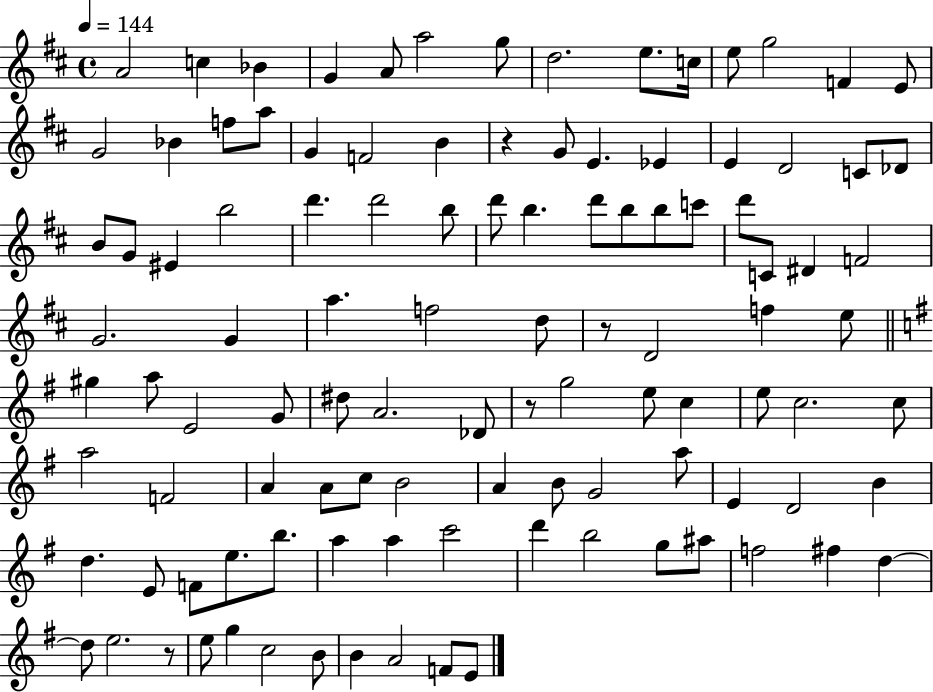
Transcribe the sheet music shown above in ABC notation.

X:1
T:
M:C
L:1/8
Q:1/4=144
K:D
A4 =c2 _B2 | G2 A a4 g | d6 e3/2 =c/2 | e g4 =F2 E |
G4 _B2 =f a | G2 =F4 B2 | z2 G E3 _E2 | E2 D4 =C _D |
B G ^E2 b4 | d'3 d'4 b | d' b3 d' b b =c' | d' =C ^D2 =F4 |
G6 G2 | a3 =f4 d | z D4 =f2 e ||
K:Em
^g2 a E4 =G | ^d A6 _D | z g4 e c2 | e c6 c |
a4 =F4 | A2 A c B4 | A2 B G4 a | E2 D4 B2 |
d3 E =F e3/2 b3/2 | a2 a2 c'4 | d'2 b4 g ^a | =f4 ^f2 d2- |
d e6 z | e g2 c4 B | B2 A4 =F E |]